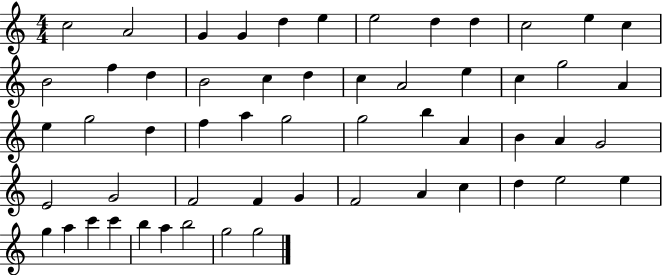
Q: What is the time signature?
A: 4/4